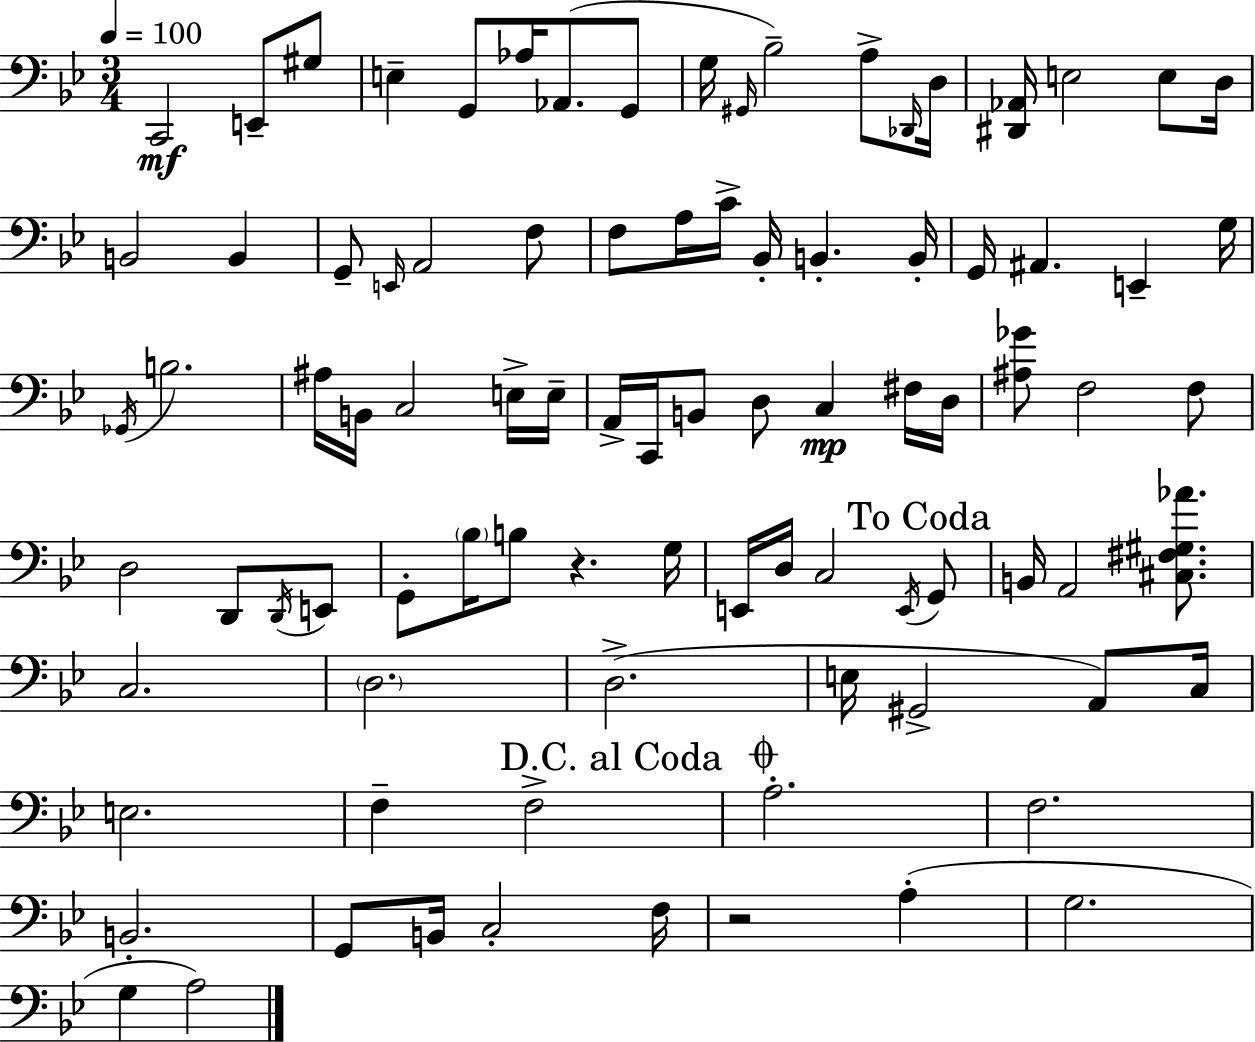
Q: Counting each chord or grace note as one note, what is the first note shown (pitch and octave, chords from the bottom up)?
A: C2